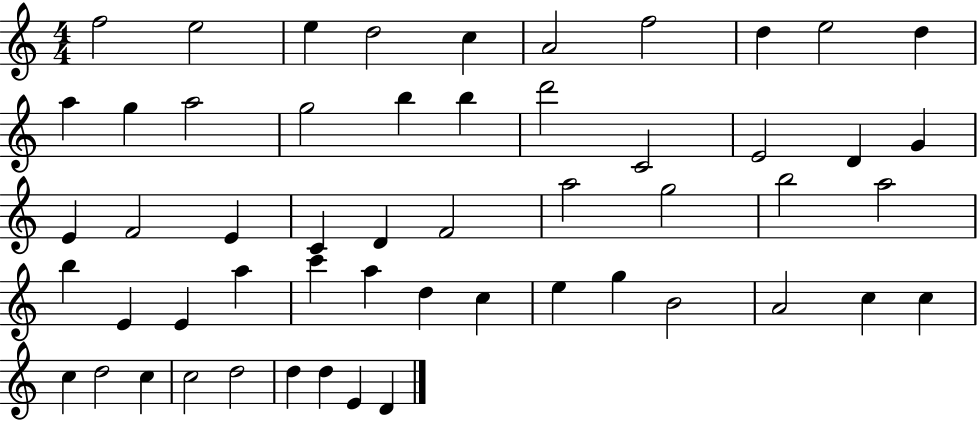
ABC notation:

X:1
T:
M:4/4
L:1/8
K:C
f4 e4 | e2 d4 c2 | A4 f4 | d2 e4 d2 |
a2 g2 a4 | g4 b2 b2 | d'4 C4 | E4 D2 G2 |
E2 F4 E2 | C2 D2 F4 | a4 g4 | b4 a4 |
b2 E2 E2 a2 | c'2 a2 d2 c2 | e2 g2 B4 | A4 c2 c2 |
c2 d4 c2 | c4 d4 | d2 d2 E2 D2 |]